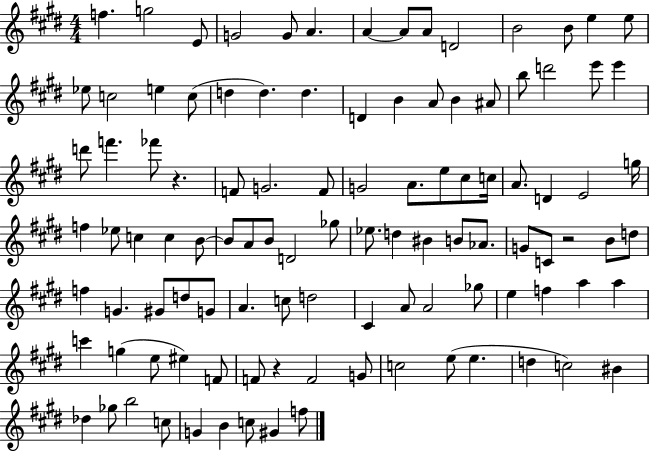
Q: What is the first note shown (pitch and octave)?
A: F5